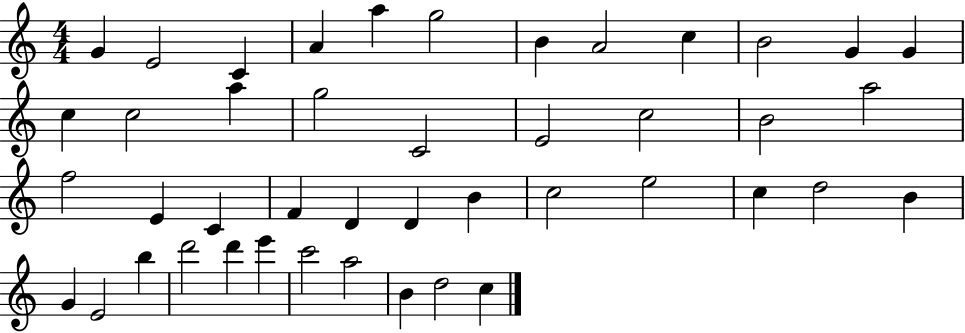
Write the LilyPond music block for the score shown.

{
  \clef treble
  \numericTimeSignature
  \time 4/4
  \key c \major
  g'4 e'2 c'4 | a'4 a''4 g''2 | b'4 a'2 c''4 | b'2 g'4 g'4 | \break c''4 c''2 a''4 | g''2 c'2 | e'2 c''2 | b'2 a''2 | \break f''2 e'4 c'4 | f'4 d'4 d'4 b'4 | c''2 e''2 | c''4 d''2 b'4 | \break g'4 e'2 b''4 | d'''2 d'''4 e'''4 | c'''2 a''2 | b'4 d''2 c''4 | \break \bar "|."
}